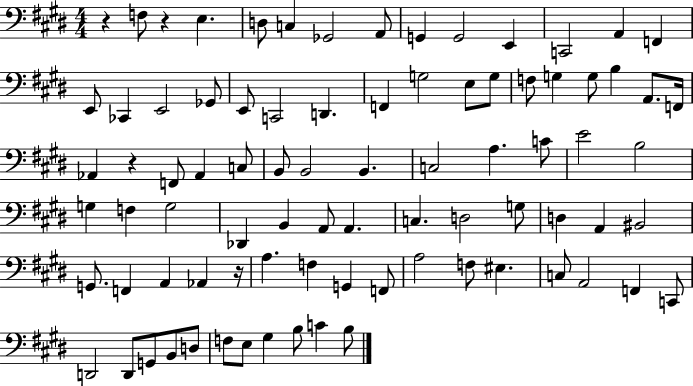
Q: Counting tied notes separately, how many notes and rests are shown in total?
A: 84